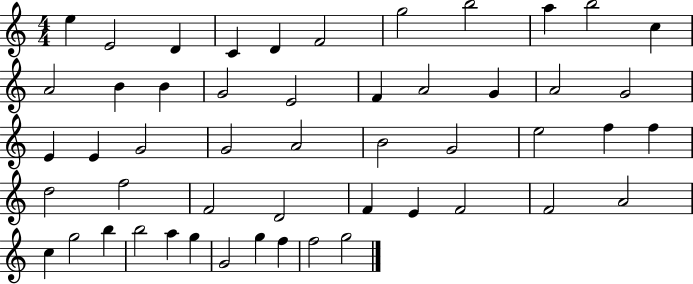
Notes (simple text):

E5/q E4/h D4/q C4/q D4/q F4/h G5/h B5/h A5/q B5/h C5/q A4/h B4/q B4/q G4/h E4/h F4/q A4/h G4/q A4/h G4/h E4/q E4/q G4/h G4/h A4/h B4/h G4/h E5/h F5/q F5/q D5/h F5/h F4/h D4/h F4/q E4/q F4/h F4/h A4/h C5/q G5/h B5/q B5/h A5/q G5/q G4/h G5/q F5/q F5/h G5/h